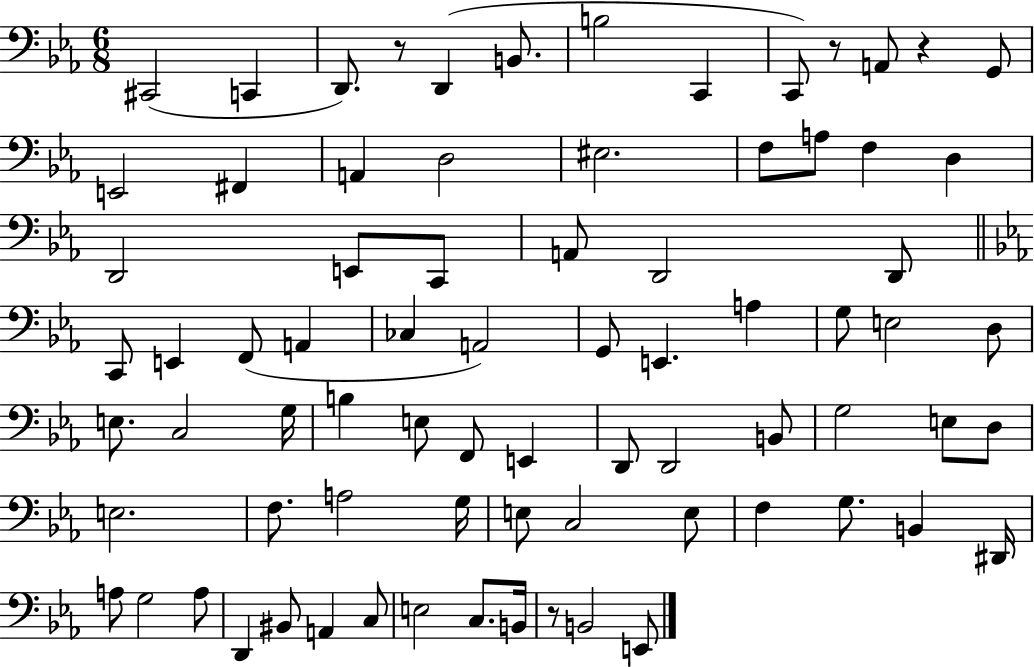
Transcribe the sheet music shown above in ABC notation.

X:1
T:
M:6/8
L:1/8
K:Eb clef=bass
(^C,,4 =C,,2 | D,,3/2) z (D,,2 =B,,3/2 | =B,4 C,,2 | C,,) z =A,, z2 G,, |
=E,,4 ^F,,2 | =A,,2 D,4 | ^E,6 | F, =A, F,2 D,2 |
D,,4 =E,, C,, | =A,, D,,4 D,, ||
K:Eb clef=bass
C,, =E,,2 (F,, =A,,2 | _C,2 =A,,4) | G,, =E,,3 =A,2 | G, =E,4 D, |
=E,3/2 C,4 G,/2 | =B,2 =E, F,, =E,,2 | D,, D,,4 =B,, | G,4 =E, D, |
=E,6 | F,3/2 =A,4 G,/2 | =E, C,4 =E, | F,2 G,3/2 =B,,2 ^D,,/2 |
=A, G,4 =A, | D,,2 ^B,, =A,,2 C, | =E,4 C,3/2 =B,,/2 | z =B,,4 =E,, |]